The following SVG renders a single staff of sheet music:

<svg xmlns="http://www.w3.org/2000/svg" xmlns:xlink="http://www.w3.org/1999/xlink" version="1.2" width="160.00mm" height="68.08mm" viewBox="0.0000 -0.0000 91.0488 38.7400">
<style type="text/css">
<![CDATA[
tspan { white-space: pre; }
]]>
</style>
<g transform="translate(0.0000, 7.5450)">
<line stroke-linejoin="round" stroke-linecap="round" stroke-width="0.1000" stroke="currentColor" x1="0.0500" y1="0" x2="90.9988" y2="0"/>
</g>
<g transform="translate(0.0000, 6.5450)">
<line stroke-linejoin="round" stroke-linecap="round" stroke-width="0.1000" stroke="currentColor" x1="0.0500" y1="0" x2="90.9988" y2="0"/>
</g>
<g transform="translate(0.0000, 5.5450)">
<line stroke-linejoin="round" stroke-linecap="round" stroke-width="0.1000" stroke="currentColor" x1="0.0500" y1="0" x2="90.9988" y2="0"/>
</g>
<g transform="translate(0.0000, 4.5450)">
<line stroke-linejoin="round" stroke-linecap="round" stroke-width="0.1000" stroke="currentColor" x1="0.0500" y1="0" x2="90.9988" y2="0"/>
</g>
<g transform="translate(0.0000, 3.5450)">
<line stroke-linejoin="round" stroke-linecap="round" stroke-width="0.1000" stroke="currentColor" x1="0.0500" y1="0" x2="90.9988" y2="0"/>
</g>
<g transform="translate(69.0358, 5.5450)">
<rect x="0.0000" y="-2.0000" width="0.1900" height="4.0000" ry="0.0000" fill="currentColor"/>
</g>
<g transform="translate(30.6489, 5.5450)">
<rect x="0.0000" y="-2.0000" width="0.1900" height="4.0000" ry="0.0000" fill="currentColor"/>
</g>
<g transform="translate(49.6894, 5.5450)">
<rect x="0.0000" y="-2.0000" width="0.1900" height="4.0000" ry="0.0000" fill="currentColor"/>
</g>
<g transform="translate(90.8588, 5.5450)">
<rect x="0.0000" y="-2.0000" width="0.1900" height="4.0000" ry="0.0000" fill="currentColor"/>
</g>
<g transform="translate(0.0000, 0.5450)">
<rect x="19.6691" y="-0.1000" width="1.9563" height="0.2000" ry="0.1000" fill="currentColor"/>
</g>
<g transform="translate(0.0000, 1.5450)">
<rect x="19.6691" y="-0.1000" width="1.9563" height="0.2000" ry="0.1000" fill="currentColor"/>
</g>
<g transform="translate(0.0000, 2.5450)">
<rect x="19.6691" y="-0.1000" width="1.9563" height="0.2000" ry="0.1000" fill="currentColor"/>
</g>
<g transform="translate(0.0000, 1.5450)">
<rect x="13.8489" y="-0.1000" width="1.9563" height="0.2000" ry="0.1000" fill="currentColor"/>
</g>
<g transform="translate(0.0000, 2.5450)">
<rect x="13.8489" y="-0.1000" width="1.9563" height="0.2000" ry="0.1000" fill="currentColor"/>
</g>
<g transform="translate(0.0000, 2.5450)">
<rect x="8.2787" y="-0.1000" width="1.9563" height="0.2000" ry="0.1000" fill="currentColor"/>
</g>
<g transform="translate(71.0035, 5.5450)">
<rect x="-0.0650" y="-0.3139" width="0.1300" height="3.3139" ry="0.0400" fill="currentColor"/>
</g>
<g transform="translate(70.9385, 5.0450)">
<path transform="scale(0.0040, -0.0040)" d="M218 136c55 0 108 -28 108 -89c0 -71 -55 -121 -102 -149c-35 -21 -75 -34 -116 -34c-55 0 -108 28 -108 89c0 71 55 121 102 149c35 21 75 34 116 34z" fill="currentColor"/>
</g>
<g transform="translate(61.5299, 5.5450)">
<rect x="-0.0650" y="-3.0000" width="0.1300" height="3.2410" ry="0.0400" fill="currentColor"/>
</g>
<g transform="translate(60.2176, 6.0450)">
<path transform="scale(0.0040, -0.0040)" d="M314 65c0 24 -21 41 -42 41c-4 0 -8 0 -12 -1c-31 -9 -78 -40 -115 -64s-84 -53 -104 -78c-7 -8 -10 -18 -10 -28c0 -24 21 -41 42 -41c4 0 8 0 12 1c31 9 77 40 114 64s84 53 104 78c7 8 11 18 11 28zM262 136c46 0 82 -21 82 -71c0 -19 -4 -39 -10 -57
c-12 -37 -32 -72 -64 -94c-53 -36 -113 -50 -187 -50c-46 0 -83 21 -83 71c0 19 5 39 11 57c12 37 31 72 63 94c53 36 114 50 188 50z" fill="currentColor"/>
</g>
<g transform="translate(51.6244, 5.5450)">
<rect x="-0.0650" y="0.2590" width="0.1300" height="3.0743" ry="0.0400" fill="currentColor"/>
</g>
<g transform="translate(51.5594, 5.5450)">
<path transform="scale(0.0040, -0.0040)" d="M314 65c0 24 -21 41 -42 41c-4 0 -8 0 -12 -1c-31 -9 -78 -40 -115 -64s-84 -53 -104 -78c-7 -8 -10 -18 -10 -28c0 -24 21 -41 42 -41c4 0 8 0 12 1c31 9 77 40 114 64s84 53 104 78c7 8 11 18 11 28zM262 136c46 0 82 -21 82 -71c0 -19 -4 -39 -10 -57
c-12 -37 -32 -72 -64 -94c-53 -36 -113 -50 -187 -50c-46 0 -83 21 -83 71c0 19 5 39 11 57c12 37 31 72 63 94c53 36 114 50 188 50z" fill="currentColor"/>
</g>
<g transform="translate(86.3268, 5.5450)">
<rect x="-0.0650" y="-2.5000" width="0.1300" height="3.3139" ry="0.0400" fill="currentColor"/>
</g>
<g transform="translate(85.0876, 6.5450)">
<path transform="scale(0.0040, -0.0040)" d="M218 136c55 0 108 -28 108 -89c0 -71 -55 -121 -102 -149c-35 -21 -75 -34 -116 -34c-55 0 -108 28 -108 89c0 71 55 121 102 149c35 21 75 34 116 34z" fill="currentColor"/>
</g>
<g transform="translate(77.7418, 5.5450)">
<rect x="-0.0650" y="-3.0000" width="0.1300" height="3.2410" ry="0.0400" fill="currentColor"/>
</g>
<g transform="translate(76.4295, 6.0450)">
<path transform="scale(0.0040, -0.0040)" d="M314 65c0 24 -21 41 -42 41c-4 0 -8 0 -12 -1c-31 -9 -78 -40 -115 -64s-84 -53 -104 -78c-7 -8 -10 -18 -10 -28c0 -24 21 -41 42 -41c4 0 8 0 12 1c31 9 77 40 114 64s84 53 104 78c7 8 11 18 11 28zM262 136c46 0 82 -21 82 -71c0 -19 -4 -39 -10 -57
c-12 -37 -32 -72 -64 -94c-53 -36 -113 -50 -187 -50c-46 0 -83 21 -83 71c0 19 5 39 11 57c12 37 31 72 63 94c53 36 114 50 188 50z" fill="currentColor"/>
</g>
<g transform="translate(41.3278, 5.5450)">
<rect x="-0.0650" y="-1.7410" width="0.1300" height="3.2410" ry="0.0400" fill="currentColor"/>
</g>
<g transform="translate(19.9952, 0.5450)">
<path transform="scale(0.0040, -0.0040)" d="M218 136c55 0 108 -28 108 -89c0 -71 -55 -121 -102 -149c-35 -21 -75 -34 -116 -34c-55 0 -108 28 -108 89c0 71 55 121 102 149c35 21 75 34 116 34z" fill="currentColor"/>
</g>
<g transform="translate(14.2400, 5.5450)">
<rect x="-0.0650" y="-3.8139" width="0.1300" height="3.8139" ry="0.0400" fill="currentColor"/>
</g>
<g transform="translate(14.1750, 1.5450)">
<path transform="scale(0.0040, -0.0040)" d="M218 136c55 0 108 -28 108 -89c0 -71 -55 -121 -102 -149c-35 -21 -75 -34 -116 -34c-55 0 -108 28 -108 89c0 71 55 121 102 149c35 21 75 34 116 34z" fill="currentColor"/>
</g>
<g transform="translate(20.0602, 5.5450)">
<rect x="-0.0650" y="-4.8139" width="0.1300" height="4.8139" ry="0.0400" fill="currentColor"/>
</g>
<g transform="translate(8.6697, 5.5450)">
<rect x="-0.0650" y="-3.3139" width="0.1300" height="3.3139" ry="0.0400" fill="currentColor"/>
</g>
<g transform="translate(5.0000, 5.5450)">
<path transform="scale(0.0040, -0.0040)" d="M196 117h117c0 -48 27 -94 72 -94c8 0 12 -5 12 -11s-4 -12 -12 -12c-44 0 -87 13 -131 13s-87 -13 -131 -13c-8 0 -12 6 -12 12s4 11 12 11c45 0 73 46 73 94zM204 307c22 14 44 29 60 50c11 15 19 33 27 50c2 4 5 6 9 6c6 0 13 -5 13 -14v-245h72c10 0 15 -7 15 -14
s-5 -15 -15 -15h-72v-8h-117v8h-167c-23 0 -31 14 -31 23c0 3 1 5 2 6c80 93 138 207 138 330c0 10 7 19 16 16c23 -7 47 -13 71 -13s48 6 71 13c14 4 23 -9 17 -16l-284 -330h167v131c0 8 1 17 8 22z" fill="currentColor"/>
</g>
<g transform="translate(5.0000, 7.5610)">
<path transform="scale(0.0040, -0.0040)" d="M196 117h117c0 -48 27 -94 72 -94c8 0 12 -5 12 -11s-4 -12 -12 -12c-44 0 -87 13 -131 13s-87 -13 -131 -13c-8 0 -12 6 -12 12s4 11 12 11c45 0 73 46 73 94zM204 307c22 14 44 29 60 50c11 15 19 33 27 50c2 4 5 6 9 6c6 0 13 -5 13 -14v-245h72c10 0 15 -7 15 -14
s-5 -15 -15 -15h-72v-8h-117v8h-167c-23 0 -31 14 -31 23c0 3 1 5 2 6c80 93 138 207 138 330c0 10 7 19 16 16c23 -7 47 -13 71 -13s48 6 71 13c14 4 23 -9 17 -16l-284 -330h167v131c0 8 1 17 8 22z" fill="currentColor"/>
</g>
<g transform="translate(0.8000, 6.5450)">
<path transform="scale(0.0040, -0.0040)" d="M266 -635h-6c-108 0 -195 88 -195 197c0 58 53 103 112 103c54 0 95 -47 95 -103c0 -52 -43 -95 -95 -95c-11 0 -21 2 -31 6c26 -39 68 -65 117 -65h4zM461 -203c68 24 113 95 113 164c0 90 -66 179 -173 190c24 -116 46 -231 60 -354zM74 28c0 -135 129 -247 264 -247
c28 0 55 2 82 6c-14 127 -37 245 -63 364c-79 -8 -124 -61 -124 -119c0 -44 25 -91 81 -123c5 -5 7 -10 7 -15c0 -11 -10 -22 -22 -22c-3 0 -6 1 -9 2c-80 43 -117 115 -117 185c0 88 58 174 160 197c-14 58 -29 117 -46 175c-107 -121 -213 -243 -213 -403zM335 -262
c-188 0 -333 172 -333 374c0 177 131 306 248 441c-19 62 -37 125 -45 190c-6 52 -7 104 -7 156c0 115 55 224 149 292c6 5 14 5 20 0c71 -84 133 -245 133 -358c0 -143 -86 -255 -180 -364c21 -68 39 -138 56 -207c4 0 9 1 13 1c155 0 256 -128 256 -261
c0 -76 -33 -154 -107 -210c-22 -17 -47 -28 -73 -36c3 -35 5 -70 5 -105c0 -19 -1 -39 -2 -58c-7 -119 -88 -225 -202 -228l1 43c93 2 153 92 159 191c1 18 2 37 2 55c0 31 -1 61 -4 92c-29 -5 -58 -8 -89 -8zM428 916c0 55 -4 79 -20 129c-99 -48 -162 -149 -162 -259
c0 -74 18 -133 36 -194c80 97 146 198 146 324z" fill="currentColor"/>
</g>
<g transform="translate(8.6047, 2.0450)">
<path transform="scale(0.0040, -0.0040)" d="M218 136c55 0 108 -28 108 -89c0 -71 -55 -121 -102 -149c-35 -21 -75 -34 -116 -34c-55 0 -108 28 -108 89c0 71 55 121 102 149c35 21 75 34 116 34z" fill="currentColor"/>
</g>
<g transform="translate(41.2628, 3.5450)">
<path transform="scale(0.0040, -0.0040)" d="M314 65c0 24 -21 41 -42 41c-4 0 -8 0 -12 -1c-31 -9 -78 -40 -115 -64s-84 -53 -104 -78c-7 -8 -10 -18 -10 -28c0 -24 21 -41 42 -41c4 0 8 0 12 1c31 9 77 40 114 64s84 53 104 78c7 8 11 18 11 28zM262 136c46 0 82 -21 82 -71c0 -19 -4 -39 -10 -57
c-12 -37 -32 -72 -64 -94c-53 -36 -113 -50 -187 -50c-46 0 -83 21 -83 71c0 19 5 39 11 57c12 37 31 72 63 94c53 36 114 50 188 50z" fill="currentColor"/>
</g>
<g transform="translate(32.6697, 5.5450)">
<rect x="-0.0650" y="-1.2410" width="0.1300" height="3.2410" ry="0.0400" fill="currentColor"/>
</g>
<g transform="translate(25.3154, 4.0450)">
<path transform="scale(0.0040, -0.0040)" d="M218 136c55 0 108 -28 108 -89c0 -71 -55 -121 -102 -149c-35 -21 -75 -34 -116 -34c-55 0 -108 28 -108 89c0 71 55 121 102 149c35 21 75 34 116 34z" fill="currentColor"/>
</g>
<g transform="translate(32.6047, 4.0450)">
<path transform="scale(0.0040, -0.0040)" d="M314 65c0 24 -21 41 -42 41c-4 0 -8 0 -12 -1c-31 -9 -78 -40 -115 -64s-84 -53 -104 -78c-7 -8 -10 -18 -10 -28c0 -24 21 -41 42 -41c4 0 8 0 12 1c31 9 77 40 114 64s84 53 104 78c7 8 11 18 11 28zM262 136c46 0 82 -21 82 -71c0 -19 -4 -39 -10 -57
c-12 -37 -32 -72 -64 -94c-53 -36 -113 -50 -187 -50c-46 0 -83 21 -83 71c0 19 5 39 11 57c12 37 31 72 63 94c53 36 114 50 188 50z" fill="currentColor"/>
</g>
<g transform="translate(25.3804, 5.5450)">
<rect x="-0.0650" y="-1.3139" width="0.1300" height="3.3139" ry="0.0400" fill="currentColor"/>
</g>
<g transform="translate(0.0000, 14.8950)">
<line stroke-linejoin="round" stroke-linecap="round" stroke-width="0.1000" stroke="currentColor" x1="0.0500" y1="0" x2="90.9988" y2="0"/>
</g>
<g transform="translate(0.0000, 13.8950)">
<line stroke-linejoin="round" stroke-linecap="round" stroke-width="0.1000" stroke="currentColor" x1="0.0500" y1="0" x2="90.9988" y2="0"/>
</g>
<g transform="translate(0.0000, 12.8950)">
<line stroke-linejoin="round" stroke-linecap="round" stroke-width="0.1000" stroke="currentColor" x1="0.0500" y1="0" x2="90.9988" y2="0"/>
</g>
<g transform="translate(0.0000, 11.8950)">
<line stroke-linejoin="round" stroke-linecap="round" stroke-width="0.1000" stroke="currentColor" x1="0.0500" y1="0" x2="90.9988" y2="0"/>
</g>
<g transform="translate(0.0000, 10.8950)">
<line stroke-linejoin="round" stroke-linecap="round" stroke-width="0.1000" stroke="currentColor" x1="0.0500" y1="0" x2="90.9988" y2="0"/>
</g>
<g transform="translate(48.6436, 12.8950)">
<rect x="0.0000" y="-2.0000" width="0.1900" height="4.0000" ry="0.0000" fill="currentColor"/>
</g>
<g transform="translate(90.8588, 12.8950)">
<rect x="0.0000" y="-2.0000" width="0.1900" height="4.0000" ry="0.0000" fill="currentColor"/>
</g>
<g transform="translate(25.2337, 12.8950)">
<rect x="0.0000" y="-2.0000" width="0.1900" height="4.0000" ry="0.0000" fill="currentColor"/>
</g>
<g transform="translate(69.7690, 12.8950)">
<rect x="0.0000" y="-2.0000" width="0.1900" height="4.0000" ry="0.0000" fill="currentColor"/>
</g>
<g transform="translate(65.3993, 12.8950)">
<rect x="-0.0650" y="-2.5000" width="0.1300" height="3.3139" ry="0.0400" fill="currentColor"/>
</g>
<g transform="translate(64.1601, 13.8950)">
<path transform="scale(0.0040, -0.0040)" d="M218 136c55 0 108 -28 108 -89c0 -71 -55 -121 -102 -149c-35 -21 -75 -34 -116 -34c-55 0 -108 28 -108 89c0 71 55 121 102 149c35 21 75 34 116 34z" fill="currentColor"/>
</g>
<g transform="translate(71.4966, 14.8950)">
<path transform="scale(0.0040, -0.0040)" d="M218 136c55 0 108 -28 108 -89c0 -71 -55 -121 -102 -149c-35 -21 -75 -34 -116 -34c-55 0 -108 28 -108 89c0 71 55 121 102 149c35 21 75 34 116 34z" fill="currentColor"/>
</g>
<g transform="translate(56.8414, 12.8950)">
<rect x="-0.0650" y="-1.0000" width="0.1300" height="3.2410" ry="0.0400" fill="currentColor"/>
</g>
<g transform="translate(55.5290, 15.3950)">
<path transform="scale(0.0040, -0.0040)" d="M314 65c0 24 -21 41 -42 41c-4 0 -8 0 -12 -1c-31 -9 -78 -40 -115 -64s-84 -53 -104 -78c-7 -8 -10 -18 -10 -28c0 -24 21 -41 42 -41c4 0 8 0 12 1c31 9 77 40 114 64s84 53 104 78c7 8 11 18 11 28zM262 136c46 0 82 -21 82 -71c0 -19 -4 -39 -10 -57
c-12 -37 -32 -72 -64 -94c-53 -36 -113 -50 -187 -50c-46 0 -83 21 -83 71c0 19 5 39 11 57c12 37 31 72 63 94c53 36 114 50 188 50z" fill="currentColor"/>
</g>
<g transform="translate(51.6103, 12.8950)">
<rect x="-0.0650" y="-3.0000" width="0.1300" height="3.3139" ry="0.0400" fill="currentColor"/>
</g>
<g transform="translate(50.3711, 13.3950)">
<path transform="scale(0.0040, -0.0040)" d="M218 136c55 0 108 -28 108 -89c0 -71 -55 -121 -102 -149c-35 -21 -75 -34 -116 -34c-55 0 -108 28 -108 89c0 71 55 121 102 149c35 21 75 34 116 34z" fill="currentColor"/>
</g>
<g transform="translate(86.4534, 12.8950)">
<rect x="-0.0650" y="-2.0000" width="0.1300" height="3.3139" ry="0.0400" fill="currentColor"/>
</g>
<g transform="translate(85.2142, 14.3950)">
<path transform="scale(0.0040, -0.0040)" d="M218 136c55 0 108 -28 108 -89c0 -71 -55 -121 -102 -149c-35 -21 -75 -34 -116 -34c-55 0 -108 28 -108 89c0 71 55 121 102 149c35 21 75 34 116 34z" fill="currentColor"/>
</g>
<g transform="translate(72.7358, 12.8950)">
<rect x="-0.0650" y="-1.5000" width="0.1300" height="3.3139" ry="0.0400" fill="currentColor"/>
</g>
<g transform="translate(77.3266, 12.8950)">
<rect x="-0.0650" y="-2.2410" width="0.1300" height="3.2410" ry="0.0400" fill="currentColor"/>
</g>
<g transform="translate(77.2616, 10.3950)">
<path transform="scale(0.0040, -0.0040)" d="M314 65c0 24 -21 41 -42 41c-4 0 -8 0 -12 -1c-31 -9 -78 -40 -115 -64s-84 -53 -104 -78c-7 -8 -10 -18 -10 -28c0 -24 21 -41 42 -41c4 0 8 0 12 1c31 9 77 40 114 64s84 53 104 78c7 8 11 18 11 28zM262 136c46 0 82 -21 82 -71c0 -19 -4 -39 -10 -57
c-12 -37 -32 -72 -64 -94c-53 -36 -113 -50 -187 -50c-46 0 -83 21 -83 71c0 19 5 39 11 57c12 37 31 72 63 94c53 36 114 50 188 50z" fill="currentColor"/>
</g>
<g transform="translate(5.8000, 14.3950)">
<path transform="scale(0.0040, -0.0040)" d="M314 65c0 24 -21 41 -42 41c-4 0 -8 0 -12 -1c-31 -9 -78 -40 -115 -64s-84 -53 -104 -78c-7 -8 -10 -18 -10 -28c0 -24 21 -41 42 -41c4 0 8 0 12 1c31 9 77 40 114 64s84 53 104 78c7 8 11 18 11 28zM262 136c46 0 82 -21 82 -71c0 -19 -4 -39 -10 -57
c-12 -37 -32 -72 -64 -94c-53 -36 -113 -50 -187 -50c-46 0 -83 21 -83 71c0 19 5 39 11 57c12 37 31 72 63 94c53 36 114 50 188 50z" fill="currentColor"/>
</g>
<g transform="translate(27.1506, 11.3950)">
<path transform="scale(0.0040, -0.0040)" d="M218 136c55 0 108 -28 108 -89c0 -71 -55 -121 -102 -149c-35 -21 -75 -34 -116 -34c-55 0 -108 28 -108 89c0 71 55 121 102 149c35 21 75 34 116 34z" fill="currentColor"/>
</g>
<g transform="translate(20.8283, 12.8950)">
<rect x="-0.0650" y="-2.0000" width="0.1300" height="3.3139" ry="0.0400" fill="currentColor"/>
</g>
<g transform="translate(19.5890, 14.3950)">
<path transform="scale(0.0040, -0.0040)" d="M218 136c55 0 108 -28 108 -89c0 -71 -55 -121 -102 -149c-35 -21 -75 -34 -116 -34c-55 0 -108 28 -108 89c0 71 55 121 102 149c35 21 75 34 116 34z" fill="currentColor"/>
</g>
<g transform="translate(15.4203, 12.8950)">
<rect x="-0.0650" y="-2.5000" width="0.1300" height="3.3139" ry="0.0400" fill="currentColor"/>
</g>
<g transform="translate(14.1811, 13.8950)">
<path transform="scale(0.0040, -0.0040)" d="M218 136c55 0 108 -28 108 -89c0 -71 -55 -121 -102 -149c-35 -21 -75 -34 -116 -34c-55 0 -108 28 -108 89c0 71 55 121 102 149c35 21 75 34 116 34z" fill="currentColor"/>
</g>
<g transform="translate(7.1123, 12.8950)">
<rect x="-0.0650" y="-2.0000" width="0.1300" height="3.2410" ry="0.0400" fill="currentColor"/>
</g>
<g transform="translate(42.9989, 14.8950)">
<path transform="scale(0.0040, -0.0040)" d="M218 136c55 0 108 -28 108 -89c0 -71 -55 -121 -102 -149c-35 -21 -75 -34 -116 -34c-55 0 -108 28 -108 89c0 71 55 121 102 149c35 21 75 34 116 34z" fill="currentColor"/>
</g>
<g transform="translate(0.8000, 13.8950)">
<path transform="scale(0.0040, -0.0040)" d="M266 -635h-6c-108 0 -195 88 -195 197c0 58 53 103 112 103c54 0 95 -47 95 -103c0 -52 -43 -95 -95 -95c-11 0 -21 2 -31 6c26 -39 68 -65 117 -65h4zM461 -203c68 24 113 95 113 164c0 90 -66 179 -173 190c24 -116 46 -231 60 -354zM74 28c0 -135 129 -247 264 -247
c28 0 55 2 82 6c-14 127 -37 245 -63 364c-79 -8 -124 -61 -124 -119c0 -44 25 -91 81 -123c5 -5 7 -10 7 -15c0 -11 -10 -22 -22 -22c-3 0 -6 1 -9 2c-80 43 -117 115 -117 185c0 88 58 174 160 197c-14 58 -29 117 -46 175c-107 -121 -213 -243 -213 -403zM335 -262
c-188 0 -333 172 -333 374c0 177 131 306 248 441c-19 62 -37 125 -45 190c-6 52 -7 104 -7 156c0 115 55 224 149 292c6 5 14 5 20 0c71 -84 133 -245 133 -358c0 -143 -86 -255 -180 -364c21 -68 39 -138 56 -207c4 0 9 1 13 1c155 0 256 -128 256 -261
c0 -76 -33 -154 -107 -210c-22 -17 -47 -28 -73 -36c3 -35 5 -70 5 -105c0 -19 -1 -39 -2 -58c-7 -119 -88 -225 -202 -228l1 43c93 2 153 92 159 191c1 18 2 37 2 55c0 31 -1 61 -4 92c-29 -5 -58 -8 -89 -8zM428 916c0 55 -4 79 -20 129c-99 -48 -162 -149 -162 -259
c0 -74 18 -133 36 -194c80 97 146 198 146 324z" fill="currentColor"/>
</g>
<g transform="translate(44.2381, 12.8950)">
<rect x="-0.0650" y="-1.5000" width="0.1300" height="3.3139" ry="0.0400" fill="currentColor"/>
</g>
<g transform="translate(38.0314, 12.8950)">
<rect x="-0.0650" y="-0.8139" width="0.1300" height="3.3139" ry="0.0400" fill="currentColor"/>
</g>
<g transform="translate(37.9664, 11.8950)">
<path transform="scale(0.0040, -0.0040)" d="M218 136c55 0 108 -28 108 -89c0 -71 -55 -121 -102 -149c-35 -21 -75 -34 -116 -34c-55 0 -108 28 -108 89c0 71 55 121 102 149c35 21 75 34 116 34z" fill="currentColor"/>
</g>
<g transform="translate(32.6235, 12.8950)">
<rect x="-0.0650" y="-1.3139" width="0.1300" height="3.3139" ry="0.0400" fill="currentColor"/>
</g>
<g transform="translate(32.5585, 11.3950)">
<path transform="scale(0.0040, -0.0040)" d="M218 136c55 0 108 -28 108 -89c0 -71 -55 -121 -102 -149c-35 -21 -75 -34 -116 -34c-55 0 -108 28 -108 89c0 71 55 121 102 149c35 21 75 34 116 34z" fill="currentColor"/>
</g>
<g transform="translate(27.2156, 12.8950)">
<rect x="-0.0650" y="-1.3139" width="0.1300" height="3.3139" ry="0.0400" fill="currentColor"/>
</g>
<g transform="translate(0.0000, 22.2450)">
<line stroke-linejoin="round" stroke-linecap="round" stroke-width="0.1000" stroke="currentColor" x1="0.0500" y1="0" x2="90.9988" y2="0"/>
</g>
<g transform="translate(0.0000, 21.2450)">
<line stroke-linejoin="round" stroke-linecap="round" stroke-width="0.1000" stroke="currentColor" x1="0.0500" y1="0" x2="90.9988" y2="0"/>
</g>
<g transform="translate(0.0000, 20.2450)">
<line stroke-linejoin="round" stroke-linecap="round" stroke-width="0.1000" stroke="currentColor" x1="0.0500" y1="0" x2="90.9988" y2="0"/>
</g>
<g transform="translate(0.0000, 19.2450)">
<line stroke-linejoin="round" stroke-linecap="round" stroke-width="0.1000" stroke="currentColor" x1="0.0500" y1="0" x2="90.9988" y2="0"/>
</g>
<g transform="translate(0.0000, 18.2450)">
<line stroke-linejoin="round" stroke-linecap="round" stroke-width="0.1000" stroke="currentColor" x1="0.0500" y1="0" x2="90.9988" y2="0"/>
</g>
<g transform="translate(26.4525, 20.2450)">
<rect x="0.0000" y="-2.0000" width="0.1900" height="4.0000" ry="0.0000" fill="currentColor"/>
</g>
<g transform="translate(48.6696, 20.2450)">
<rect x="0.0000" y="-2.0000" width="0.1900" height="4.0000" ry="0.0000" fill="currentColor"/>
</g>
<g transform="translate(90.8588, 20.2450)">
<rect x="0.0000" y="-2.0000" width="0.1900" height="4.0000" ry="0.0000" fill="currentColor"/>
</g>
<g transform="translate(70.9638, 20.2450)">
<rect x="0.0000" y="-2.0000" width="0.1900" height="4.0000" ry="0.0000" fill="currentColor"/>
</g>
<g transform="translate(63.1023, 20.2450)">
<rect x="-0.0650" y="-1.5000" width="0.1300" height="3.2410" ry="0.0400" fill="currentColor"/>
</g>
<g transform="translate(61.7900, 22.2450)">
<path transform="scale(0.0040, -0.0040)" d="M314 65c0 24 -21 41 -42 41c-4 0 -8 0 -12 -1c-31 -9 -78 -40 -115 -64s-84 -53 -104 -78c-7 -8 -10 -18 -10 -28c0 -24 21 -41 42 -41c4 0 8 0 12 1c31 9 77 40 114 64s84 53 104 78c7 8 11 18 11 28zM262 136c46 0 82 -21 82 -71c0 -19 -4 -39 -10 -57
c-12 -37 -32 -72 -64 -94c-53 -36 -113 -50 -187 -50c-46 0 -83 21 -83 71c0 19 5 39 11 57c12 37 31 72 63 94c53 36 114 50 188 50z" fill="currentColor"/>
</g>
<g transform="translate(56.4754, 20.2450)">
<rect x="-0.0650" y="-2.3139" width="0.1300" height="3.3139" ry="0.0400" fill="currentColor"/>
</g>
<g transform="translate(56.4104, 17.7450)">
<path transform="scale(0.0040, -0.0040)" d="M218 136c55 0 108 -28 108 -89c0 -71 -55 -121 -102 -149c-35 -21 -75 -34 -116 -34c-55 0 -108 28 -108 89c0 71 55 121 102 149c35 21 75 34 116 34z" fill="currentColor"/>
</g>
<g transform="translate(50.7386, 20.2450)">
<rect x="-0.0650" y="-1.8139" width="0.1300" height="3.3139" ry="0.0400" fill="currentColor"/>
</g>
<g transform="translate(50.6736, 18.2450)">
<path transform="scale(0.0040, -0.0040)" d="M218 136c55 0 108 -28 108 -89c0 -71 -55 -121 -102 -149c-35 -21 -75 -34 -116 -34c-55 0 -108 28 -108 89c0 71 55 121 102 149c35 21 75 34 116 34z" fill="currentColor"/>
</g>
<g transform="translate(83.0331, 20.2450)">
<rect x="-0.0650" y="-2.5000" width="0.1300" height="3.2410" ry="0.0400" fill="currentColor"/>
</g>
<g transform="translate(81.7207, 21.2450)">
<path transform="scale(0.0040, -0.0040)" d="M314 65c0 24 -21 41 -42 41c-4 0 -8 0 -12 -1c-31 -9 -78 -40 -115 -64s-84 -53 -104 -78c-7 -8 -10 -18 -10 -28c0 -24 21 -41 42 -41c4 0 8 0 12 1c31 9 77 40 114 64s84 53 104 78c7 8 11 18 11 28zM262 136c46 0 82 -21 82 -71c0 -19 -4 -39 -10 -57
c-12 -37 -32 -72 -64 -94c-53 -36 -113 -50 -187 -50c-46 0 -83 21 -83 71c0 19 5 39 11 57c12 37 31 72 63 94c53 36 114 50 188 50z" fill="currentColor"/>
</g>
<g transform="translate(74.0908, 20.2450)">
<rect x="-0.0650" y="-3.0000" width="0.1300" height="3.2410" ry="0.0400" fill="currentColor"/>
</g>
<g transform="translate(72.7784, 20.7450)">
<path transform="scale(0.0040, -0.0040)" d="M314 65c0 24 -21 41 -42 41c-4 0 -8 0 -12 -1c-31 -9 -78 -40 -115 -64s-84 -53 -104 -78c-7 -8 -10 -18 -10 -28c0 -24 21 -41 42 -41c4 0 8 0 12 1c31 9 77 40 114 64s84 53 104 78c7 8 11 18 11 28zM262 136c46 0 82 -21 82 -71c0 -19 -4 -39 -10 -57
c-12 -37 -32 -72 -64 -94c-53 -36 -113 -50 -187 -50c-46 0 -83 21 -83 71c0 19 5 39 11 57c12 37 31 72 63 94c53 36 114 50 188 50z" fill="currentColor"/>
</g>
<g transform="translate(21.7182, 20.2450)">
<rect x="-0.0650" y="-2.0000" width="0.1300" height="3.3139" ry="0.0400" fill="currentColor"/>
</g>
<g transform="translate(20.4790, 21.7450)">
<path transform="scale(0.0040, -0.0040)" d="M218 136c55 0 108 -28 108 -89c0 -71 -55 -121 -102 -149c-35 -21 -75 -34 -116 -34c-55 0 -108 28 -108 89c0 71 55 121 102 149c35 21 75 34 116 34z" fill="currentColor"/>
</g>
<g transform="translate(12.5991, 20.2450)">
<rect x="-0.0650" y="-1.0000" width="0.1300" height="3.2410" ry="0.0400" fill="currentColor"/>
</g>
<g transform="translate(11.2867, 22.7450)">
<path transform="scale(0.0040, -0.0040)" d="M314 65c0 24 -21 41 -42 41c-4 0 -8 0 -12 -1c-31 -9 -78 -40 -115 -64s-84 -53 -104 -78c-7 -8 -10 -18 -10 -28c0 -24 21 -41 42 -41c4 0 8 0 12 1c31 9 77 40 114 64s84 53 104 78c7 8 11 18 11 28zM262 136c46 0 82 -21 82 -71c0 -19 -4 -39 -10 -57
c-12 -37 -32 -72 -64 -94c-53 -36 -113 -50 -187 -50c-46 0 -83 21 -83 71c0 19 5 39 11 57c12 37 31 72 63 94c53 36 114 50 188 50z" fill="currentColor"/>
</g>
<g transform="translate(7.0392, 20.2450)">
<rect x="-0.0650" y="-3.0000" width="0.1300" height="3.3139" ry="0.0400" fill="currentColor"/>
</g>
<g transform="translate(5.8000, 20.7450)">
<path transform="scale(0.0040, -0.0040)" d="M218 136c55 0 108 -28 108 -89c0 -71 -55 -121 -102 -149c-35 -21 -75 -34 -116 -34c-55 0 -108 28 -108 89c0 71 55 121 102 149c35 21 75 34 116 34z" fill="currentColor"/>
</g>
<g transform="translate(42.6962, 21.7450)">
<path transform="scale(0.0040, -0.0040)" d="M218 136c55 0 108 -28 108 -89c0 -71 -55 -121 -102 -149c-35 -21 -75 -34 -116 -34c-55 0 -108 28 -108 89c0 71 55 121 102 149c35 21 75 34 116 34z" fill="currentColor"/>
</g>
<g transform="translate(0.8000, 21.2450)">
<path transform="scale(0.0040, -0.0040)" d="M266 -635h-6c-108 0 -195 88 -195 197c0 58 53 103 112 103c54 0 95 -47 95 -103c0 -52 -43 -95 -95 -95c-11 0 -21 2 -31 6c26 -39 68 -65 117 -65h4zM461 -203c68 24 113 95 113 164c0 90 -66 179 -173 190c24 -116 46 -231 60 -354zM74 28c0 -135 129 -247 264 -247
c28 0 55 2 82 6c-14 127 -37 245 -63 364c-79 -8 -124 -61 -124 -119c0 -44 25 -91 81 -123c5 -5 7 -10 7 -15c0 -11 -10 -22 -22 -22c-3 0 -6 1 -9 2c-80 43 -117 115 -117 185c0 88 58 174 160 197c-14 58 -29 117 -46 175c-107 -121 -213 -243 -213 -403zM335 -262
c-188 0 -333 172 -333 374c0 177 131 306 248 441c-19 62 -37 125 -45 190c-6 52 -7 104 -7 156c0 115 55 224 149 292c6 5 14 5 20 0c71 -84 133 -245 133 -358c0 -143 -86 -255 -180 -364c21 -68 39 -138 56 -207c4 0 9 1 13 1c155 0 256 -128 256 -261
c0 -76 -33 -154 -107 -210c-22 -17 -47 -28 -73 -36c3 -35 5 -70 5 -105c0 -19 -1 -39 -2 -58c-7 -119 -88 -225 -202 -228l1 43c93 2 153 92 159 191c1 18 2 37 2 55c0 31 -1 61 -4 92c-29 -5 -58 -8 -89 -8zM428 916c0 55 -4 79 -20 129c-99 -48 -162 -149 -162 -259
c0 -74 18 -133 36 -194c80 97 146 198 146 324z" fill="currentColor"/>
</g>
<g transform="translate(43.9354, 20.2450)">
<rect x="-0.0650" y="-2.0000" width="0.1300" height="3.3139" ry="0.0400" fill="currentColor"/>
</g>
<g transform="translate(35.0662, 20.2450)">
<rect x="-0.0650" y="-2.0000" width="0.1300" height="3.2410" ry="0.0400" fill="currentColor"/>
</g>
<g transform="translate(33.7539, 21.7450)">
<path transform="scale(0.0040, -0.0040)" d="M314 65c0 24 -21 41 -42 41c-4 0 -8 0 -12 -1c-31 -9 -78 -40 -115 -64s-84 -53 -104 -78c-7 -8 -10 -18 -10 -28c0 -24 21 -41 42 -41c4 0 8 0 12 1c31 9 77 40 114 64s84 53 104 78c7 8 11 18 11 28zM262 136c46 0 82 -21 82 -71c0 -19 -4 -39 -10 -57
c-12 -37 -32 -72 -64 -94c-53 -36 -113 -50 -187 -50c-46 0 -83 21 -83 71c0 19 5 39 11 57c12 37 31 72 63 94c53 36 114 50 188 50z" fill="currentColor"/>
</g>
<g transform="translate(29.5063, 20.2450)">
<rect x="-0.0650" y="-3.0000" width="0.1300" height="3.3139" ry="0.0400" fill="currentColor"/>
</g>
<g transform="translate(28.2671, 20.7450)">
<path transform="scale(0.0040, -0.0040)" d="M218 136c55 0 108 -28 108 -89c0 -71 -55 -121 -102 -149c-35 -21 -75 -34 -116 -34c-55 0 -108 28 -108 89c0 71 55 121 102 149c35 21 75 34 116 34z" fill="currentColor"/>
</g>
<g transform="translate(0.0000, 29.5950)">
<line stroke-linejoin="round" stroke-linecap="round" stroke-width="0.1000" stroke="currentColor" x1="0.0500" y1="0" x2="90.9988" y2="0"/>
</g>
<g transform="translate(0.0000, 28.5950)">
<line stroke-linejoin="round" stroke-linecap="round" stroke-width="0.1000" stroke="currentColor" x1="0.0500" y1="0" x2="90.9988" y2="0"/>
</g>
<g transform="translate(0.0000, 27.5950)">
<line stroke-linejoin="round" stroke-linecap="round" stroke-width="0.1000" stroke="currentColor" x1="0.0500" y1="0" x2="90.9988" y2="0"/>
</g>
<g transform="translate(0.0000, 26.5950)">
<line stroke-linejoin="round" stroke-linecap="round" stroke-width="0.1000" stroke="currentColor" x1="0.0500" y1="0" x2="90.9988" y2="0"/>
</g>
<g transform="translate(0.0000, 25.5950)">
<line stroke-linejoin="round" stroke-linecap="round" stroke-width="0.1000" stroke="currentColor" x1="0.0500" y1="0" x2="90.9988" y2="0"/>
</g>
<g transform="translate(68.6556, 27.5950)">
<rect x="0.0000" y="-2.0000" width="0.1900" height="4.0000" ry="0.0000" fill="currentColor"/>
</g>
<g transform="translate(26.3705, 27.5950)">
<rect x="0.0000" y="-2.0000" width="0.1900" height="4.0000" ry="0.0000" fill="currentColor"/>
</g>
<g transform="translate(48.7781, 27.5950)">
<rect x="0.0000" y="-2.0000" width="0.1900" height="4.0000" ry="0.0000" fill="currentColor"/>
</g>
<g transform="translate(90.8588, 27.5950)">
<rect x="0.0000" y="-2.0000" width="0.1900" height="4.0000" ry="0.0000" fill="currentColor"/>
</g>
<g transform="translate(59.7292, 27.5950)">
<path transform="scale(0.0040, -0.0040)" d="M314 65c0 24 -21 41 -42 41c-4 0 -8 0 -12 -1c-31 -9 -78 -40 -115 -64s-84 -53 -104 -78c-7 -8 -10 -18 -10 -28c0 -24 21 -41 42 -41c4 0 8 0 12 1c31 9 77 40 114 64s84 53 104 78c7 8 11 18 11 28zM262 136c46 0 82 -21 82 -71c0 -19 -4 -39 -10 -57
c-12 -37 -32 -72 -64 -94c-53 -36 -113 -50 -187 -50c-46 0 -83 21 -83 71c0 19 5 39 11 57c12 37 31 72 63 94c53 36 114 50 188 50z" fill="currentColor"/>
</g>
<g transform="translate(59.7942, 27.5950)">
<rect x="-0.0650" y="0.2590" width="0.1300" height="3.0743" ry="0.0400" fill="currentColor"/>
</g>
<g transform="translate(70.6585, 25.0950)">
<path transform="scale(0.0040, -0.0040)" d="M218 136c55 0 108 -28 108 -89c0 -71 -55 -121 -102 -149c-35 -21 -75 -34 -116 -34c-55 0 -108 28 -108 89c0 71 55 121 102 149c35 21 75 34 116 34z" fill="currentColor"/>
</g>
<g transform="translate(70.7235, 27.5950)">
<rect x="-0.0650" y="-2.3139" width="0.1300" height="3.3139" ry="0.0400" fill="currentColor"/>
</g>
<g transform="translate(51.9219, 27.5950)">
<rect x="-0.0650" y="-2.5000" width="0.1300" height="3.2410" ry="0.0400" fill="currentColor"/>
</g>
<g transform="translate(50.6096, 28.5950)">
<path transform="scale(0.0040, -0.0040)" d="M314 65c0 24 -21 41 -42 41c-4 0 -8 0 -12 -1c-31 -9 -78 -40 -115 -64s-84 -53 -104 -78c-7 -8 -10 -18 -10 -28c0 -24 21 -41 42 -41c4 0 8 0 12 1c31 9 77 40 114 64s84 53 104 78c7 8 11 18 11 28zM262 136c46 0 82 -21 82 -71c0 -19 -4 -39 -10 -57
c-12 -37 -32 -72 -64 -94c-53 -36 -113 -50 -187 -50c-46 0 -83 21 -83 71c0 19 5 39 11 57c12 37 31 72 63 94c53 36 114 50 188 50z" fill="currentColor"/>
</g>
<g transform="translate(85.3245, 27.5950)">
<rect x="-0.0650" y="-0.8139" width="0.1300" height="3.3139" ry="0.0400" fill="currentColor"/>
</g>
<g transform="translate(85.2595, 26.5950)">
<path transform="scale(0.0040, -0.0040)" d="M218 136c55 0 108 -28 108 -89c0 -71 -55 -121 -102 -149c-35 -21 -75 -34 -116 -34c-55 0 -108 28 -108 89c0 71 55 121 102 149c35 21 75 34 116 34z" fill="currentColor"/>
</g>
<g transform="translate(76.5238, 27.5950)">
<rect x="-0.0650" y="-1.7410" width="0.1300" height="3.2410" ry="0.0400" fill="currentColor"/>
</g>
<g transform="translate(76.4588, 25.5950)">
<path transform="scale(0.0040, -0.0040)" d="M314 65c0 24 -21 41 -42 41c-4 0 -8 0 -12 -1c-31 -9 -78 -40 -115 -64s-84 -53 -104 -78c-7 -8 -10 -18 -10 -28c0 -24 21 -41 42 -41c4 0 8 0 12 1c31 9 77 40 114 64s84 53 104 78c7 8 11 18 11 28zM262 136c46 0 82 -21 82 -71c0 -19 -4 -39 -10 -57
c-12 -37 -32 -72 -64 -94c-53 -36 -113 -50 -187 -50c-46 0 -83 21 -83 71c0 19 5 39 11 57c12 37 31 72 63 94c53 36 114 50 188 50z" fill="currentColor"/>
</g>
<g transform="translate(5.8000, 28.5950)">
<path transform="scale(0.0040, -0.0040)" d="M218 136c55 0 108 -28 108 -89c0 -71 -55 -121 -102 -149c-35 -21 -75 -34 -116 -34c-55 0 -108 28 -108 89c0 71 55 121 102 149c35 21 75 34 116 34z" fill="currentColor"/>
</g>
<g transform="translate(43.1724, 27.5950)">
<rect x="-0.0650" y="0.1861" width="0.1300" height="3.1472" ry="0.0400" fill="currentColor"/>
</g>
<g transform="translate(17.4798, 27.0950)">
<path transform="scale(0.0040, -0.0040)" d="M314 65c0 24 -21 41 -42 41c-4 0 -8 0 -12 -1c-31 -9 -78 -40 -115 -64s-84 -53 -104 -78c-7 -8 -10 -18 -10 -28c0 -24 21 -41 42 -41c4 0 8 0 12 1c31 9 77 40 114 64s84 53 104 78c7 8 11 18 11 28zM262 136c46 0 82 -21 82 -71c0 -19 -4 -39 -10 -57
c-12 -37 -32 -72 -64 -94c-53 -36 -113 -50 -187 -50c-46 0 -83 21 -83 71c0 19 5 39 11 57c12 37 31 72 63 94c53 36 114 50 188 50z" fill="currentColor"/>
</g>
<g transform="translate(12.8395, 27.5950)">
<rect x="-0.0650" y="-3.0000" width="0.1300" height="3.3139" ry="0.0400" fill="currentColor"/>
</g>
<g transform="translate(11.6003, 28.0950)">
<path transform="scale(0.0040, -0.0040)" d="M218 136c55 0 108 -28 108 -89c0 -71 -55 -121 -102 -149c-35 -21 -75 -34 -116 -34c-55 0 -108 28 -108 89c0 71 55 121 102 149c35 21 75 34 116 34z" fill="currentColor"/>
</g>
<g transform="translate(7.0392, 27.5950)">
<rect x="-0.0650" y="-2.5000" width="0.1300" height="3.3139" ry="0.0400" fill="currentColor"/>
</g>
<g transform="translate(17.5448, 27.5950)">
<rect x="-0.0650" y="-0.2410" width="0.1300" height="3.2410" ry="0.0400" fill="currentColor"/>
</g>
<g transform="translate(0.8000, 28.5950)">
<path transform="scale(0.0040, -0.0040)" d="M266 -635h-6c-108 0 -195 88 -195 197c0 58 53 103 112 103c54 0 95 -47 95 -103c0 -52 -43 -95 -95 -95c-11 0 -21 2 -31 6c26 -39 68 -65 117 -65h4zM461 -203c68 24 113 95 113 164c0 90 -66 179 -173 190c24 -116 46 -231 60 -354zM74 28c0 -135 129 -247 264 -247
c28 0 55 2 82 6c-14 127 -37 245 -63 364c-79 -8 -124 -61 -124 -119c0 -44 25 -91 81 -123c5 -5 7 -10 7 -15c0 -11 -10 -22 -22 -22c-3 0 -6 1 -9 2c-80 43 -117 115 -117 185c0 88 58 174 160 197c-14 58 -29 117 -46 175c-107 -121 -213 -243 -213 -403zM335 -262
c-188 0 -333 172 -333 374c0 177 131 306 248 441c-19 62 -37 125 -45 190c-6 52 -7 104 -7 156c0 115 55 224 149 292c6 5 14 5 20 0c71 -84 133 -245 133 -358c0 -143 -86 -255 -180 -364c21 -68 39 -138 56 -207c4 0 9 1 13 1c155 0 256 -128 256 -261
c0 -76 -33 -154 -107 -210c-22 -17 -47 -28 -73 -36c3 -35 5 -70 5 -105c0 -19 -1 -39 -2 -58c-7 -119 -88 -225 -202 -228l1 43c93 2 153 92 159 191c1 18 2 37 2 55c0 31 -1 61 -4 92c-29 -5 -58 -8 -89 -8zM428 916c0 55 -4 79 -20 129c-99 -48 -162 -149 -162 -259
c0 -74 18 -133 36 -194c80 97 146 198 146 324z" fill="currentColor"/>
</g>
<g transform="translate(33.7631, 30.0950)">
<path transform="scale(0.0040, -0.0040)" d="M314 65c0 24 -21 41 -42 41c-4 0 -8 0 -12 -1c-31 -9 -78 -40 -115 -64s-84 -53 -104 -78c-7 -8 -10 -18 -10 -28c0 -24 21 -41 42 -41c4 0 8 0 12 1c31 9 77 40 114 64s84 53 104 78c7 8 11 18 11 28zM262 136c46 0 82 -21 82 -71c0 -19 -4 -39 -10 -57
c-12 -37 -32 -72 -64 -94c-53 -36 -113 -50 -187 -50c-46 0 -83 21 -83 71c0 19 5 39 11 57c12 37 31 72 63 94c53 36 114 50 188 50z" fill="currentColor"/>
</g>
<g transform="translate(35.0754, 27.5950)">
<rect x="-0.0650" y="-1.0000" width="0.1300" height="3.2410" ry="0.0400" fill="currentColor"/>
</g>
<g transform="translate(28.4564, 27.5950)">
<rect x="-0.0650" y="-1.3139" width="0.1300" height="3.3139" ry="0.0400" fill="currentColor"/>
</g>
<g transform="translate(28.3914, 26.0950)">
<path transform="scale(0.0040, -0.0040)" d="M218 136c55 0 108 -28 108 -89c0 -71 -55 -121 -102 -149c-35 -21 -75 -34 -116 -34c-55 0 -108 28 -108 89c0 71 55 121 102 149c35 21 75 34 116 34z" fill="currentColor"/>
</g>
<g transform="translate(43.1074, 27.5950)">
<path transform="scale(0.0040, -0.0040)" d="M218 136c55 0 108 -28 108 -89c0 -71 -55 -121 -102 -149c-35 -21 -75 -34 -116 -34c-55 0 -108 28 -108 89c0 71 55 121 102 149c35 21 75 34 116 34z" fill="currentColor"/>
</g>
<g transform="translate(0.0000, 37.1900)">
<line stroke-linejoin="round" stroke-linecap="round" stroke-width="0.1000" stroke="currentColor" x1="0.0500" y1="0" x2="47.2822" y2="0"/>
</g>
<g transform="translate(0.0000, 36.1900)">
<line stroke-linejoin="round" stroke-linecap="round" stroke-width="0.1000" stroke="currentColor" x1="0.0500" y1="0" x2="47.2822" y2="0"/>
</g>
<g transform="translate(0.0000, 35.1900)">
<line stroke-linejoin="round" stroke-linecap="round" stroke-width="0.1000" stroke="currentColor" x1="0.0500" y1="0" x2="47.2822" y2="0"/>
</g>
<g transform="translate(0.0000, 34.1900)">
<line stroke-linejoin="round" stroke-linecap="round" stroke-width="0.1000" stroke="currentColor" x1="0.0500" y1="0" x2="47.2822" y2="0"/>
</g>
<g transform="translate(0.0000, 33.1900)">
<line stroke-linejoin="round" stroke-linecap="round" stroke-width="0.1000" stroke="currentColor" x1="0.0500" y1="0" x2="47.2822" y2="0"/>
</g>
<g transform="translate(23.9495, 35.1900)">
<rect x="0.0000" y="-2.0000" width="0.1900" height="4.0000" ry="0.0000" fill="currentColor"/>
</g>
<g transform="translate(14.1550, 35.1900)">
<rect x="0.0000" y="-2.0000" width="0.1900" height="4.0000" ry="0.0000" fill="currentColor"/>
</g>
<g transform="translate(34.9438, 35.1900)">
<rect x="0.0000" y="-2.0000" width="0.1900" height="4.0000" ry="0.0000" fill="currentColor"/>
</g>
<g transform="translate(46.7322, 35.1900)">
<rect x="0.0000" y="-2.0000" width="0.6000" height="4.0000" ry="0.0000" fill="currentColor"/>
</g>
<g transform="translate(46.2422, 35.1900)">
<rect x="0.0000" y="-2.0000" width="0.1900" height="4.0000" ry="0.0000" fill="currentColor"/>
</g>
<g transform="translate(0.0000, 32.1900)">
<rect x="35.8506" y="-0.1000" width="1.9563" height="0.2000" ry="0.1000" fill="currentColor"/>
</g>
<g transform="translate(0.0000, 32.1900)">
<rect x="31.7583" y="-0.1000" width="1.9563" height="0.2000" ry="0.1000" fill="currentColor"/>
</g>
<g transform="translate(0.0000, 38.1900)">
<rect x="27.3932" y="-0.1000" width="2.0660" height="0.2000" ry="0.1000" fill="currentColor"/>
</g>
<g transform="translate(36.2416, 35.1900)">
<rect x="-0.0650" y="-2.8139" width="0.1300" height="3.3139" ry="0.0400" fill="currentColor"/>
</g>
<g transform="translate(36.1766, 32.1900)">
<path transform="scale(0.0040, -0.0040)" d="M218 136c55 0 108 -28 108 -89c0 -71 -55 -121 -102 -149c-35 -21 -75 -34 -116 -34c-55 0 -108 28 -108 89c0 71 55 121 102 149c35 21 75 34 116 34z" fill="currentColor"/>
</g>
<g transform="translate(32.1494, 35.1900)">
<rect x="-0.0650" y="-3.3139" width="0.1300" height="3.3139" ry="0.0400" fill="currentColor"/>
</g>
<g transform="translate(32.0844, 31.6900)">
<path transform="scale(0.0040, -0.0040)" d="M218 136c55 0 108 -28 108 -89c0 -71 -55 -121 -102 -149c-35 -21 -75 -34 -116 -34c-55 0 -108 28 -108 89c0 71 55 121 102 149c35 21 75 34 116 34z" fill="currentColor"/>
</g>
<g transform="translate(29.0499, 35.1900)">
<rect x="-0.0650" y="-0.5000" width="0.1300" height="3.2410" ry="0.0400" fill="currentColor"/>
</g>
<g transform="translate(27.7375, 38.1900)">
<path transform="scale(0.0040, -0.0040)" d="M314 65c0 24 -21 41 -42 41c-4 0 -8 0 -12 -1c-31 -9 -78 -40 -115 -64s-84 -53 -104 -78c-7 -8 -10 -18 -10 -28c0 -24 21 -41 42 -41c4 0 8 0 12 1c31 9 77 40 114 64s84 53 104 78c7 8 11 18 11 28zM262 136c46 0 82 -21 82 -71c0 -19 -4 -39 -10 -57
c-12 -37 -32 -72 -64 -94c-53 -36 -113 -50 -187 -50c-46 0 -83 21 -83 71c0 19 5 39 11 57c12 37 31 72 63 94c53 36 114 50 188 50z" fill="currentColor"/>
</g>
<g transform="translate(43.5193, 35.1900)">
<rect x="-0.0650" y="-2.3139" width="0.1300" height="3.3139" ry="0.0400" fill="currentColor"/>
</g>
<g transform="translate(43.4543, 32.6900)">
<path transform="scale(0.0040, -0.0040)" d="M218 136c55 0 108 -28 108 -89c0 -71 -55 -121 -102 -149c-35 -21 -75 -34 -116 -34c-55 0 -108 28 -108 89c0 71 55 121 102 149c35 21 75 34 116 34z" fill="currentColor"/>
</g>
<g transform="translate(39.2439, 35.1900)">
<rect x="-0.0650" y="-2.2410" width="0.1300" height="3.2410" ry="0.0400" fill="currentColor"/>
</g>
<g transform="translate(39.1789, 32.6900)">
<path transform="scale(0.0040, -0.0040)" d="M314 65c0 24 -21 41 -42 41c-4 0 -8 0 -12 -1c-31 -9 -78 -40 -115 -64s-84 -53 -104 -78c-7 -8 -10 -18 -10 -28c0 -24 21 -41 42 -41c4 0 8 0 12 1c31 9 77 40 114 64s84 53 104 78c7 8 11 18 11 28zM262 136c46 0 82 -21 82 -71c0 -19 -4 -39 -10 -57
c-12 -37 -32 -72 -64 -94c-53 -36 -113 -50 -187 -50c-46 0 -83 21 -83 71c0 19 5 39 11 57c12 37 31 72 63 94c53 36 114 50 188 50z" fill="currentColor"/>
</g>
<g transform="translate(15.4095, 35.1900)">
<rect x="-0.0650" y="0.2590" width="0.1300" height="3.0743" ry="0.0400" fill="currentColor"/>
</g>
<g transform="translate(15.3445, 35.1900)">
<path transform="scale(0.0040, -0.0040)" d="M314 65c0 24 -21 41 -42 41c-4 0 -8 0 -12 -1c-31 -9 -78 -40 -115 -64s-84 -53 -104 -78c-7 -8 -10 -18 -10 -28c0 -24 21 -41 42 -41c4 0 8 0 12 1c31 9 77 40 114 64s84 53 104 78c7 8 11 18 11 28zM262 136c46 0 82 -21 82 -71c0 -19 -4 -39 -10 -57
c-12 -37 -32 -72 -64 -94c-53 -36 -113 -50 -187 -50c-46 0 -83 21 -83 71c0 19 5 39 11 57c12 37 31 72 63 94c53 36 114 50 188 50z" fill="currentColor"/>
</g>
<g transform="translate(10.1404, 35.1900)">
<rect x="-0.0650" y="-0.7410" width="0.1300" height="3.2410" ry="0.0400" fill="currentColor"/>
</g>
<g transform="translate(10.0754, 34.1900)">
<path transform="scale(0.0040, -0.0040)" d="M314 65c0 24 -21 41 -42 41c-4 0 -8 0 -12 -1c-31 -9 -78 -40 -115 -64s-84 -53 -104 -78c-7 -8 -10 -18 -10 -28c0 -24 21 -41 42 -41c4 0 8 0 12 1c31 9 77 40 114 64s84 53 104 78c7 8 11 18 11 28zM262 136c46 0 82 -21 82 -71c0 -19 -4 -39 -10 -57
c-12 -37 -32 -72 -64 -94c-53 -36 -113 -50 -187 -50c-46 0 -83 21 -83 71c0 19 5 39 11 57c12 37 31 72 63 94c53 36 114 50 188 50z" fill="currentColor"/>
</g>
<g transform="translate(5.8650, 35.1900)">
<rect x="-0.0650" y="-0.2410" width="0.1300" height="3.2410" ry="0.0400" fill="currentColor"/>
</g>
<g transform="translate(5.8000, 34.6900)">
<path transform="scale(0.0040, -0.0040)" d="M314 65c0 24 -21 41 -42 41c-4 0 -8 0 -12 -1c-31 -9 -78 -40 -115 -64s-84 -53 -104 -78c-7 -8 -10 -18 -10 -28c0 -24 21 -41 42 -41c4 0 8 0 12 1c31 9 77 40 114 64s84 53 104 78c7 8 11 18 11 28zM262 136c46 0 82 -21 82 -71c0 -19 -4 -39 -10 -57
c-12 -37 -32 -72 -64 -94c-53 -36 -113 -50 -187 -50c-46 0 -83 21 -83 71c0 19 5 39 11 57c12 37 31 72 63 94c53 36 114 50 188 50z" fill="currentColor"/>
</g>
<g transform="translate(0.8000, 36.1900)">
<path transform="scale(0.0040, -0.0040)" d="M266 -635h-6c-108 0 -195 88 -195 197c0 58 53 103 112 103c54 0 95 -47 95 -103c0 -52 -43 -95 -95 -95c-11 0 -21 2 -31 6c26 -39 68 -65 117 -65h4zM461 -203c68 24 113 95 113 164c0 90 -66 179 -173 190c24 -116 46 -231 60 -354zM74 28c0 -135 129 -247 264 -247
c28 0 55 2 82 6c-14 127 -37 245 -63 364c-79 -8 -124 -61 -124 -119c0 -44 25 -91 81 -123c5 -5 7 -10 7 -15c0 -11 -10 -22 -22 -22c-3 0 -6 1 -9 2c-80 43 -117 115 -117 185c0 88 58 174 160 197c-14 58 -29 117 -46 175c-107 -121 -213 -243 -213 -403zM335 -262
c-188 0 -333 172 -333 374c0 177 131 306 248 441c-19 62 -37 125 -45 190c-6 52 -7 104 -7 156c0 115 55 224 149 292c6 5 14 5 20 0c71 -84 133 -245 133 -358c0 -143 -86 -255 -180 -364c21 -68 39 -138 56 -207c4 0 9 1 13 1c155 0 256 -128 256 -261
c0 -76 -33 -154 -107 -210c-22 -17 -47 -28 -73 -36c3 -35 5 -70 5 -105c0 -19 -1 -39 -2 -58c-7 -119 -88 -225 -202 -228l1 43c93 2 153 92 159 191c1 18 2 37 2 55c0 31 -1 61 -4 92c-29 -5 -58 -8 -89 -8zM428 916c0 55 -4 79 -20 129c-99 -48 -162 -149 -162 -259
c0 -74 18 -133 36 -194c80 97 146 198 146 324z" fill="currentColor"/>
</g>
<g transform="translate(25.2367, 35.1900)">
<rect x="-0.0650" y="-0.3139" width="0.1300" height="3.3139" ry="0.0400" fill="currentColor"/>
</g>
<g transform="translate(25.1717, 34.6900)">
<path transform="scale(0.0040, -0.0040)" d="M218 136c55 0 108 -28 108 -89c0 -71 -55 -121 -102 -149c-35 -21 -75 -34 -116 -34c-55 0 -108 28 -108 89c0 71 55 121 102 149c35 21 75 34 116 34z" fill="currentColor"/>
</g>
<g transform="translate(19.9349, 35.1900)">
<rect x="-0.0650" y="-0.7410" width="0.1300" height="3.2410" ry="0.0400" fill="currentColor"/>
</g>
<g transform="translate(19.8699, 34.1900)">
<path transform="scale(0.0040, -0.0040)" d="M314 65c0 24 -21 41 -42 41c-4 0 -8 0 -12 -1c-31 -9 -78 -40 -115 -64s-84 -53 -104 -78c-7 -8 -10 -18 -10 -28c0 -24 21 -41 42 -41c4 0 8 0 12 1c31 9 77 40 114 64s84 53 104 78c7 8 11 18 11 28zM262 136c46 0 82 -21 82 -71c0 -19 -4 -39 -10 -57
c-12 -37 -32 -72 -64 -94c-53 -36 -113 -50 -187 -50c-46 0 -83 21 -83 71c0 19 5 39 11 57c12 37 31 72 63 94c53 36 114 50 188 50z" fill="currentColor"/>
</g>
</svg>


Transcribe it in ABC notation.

X:1
T:
M:4/4
L:1/8
K:C
b2 c'2 e'2 e2 | e4 f4 | B4 A4 | c2 A4 G2 |
F4 G2 F2 | e2 e2 d2 E2 | A2 D4 G2 | E2 g4 F2 |
A2 D4 F2 | A2 F4 F2 | f2 g2 E4 | A4 G4 |
G2 A2 c4 | e2 D4 B2 | G4 B4 | g2 f4 d2 |
c4 d4 | B4 d4 | c2 C4 b2 | a2 g4 g2 |]